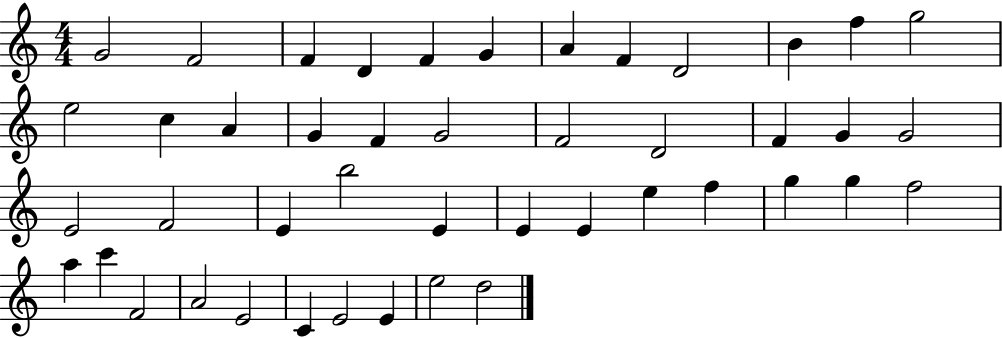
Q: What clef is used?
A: treble